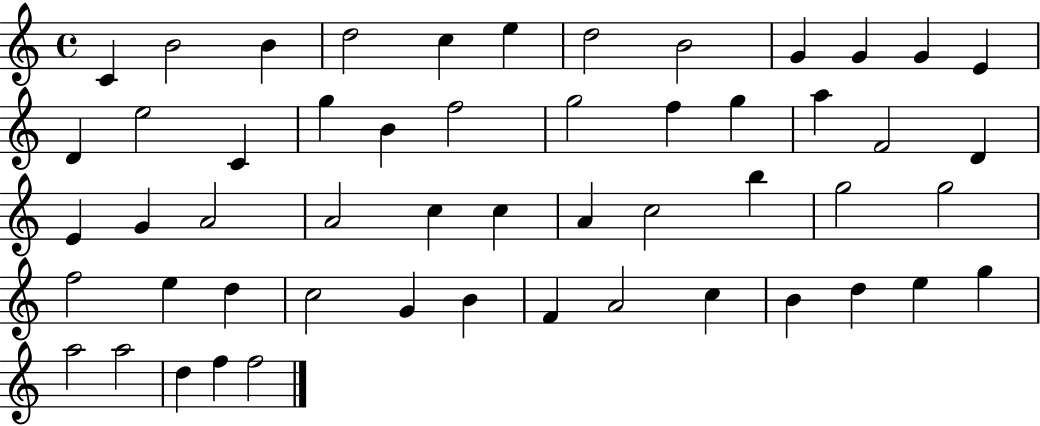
C4/q B4/h B4/q D5/h C5/q E5/q D5/h B4/h G4/q G4/q G4/q E4/q D4/q E5/h C4/q G5/q B4/q F5/h G5/h F5/q G5/q A5/q F4/h D4/q E4/q G4/q A4/h A4/h C5/q C5/q A4/q C5/h B5/q G5/h G5/h F5/h E5/q D5/q C5/h G4/q B4/q F4/q A4/h C5/q B4/q D5/q E5/q G5/q A5/h A5/h D5/q F5/q F5/h